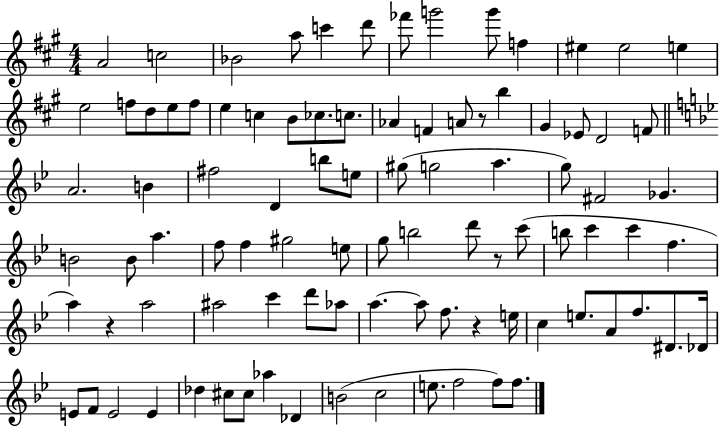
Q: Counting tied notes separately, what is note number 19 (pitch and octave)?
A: E5